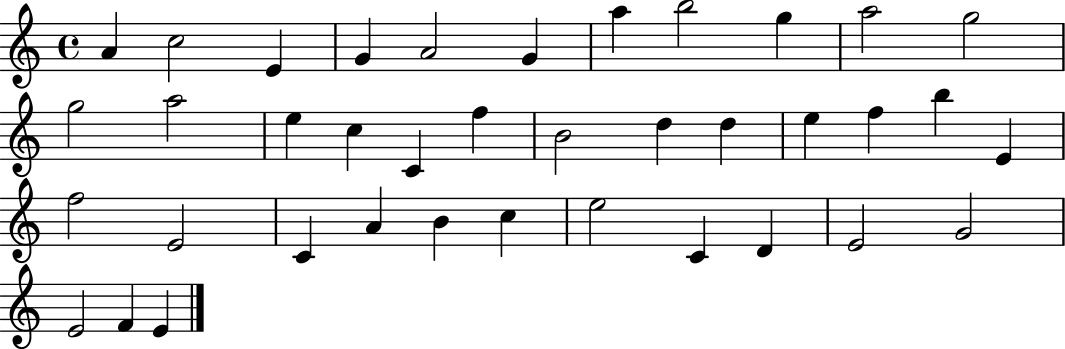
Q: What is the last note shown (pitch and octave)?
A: E4